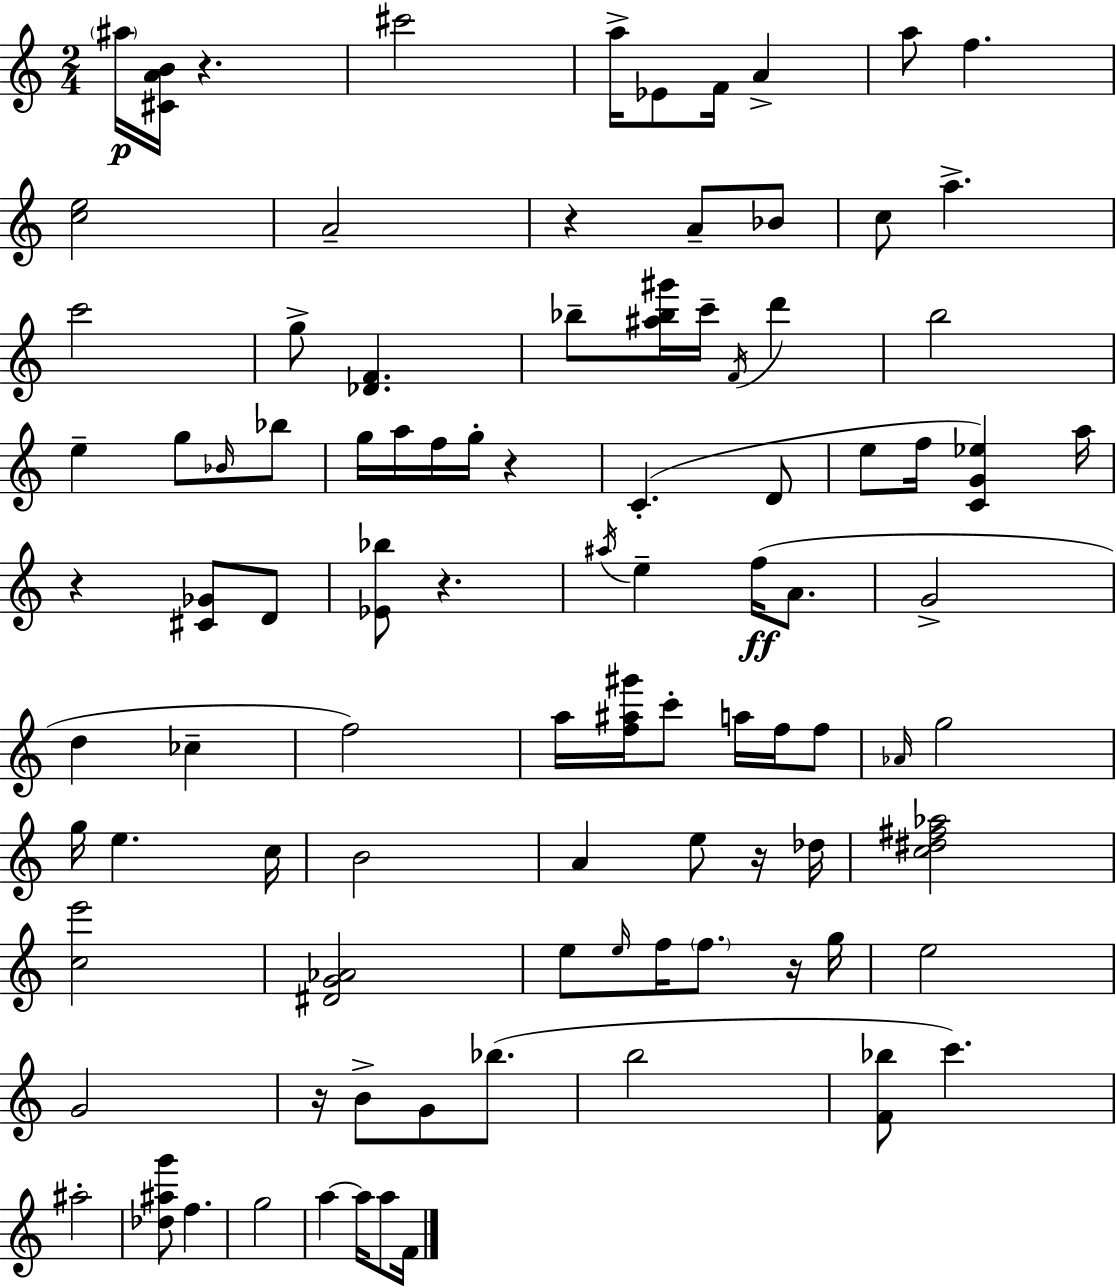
A#5/s [C#4,A4,B4]/s R/q. C#6/h A5/s Eb4/e F4/s A4/q A5/e F5/q. [C5,E5]/h A4/h R/q A4/e Bb4/e C5/e A5/q. C6/h G5/e [Db4,F4]/q. Bb5/e [A#5,Bb5,G#6]/s C6/s {F4/s} D6/q B5/h E5/q G5/e {Bb4/s} Bb5/e G5/s A5/s F5/s G5/s R/q C4/q. D4/e E5/e F5/s [C4,G4,Eb5]/q A5/s R/q [C#4,Gb4]/e D4/e [Eb4,Bb5]/e R/q. {A#5/s} E5/q F5/s A4/e. G4/h D5/q Cb5/q F5/h A5/s [F5,A#5,G#6]/s C6/e A5/s F5/s F5/e {Ab4/s} G5/h G5/s E5/q. C5/s B4/h A4/q E5/e R/s Db5/s [C5,D#5,F#5,Ab5]/h [C5,E6]/h [D#4,G4,Ab4]/h E5/e {E5/s} F5/s F5/e. R/s G5/s E5/h G4/h R/s B4/e G4/e Bb5/e. B5/h [F4,Bb5]/e C6/q. A#5/h [Db5,A#5,G6]/e F5/q. G5/h A5/q A5/s A5/e F4/s